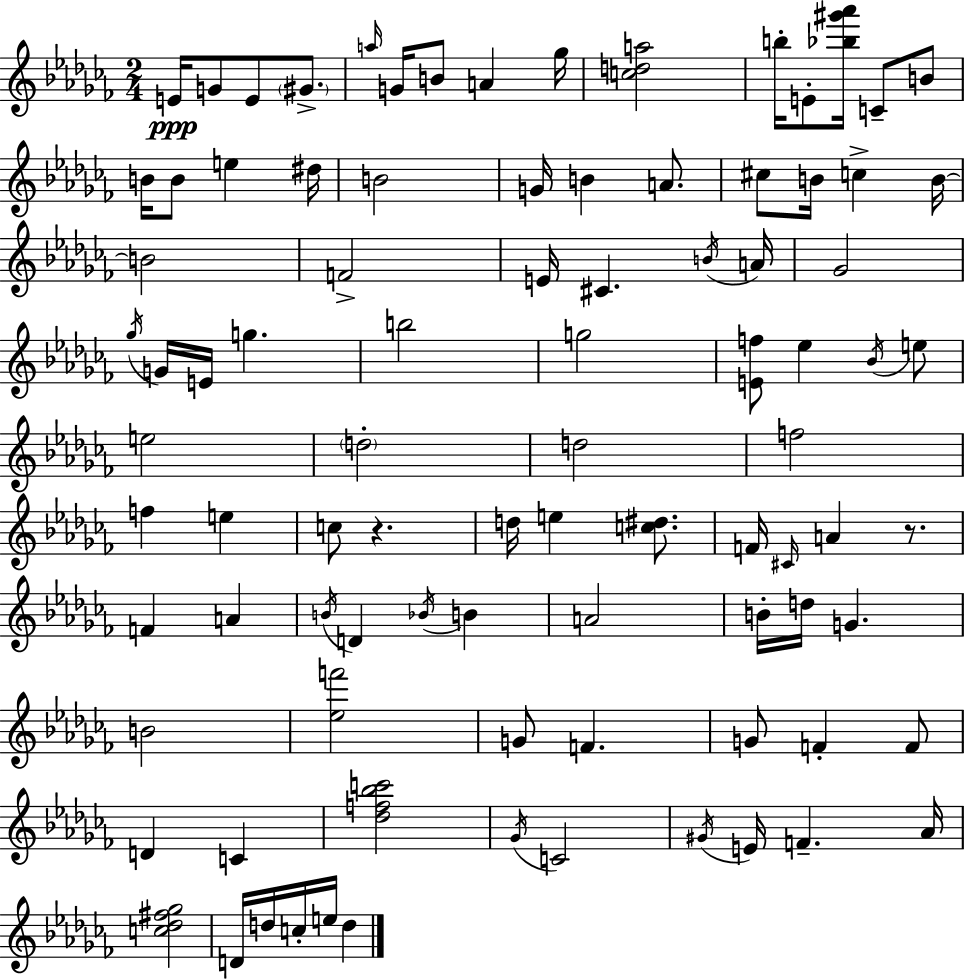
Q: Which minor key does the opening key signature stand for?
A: Ab minor